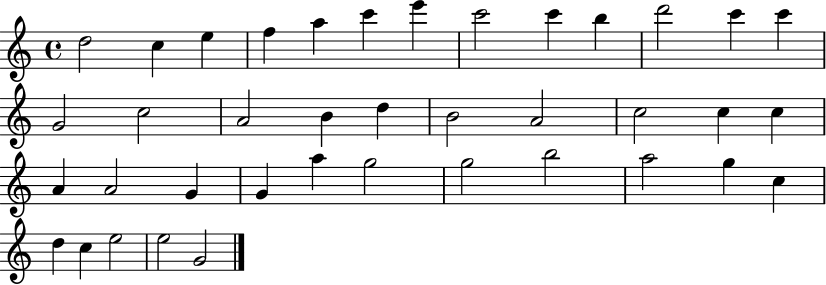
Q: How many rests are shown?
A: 0